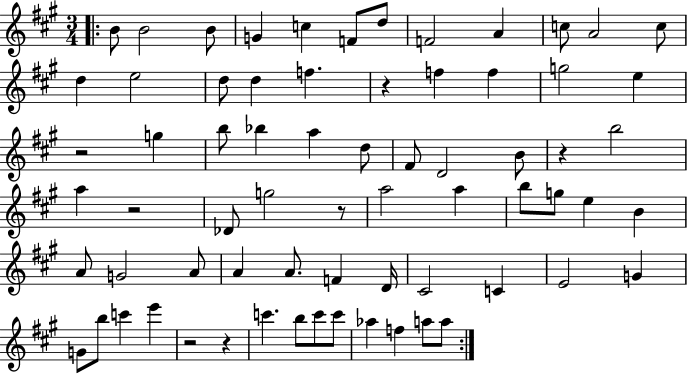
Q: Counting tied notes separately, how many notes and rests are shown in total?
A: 69